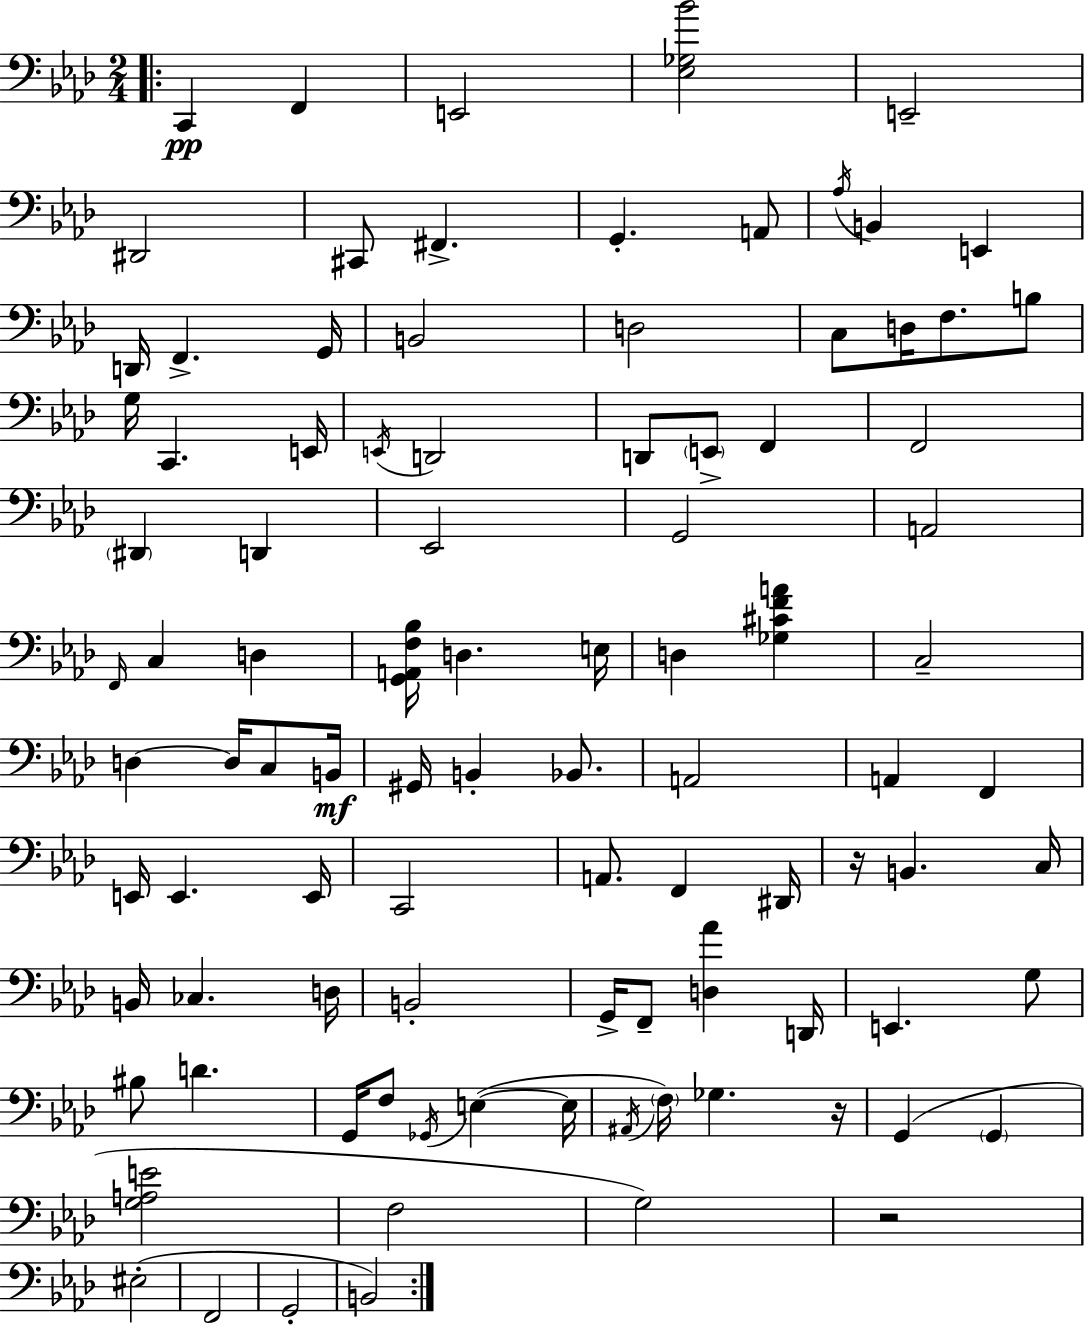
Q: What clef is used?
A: bass